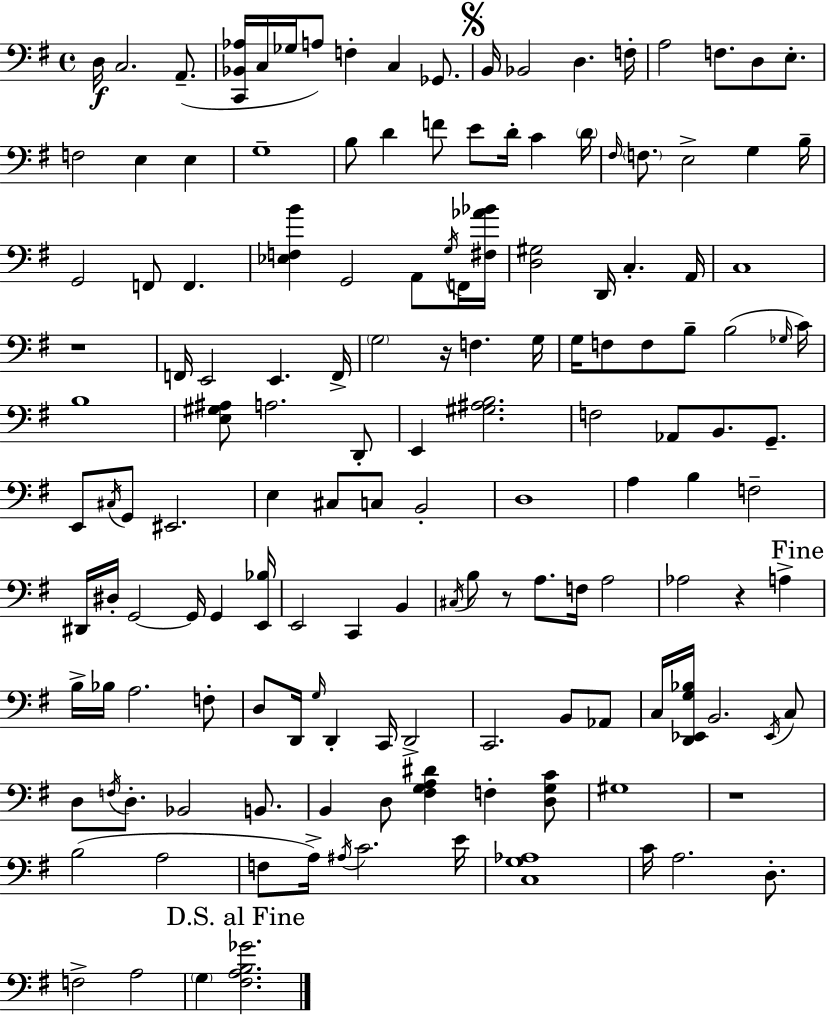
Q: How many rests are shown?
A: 5